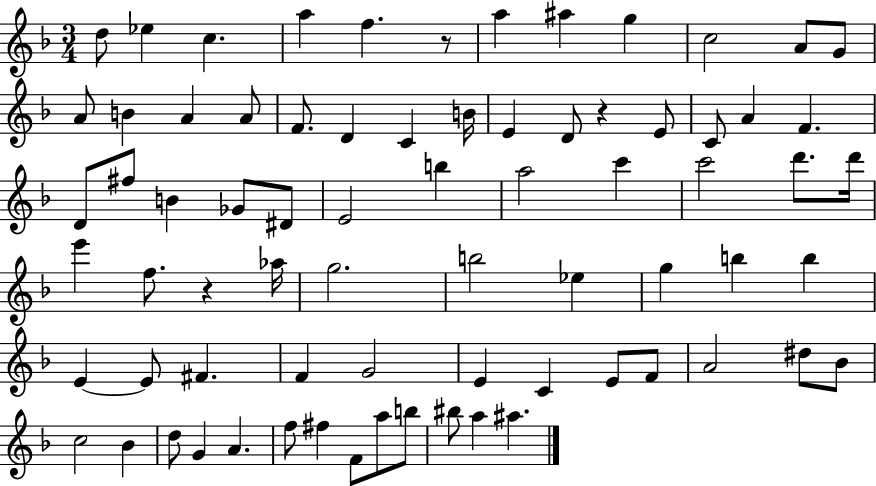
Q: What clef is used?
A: treble